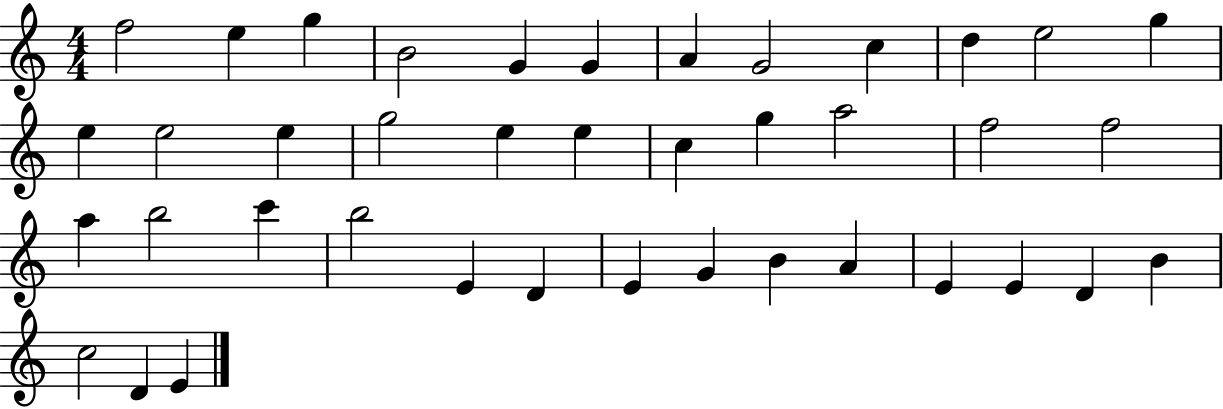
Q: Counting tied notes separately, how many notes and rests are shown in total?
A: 40